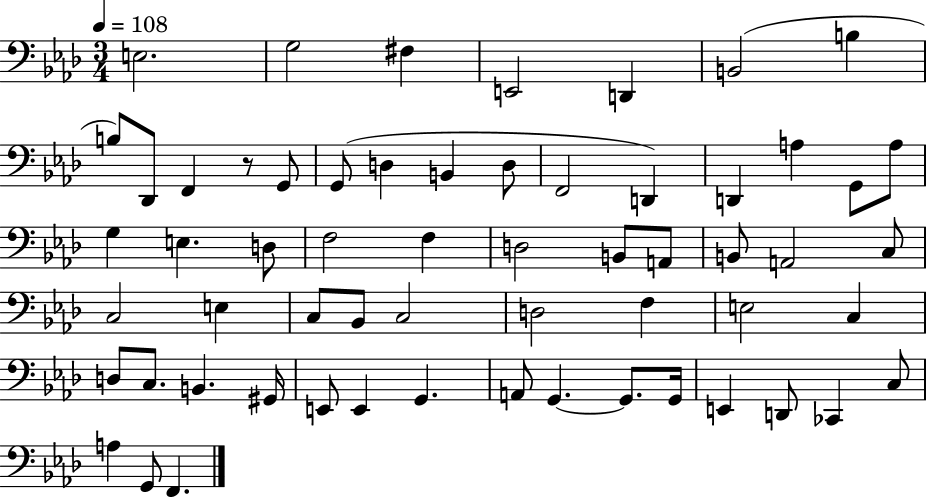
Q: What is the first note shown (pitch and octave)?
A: E3